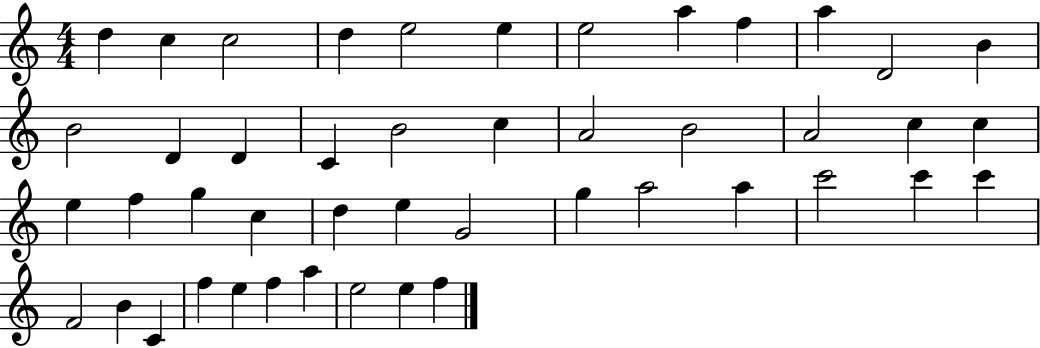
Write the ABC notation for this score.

X:1
T:
M:4/4
L:1/8
K:C
d2 c2 c4 | d2 e4 e2 | e4 a2 f2 | a2 D4 B2 |
B4 D2 D2 | C2 B4 c2 | A4 B4 | A4 c2 c2 |
e2 f2 g2 c2 | d2 e2 G4 | g2 a4 a2 | c'4 c'2 c'2 |
F4 B2 C2 | f2 e2 f2 a2 | e4 e2 f2 |]